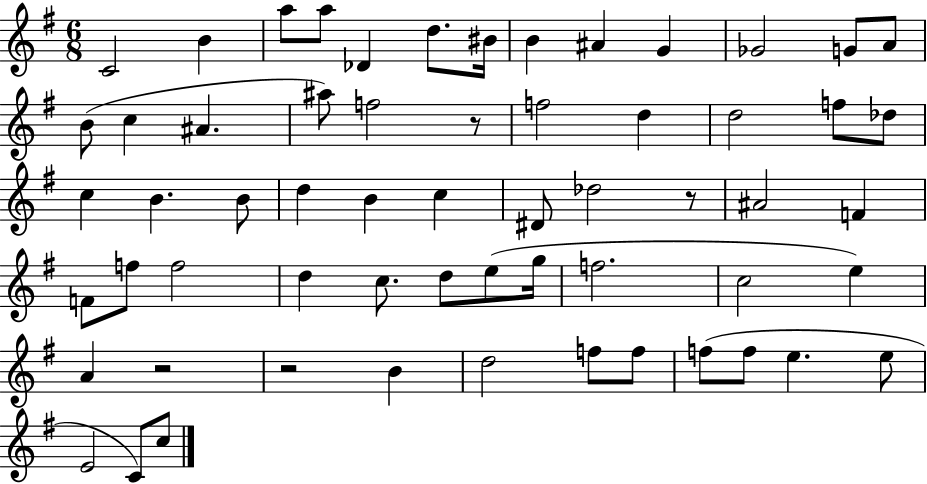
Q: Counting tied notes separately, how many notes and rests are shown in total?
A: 60